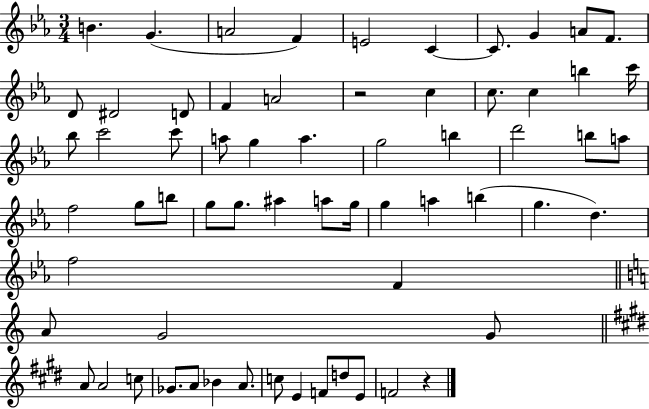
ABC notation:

X:1
T:
M:3/4
L:1/8
K:Eb
=B3 (G3 | =A4 F2) | =E4 C2- | C3/2 G2 =A F3/2 |
D ^D4 =D | F2 =A4 | z4 c2 | c3/2 c2 =b2 c'/2 |
b c'4 c' | =a g2 =a3 | g4 =b2 | d'4 =b =a |
f4 g =b | g g3/2 ^a2 =a g/2 | g2 =a2 (=b2 | g3 d3) |
f4 F2 ||
K:C
A G4 G ||
K:E
A A4 =c | _G3/2 A _B2 A3/2 | =c E2 =F =d E | =F4 z2 |]